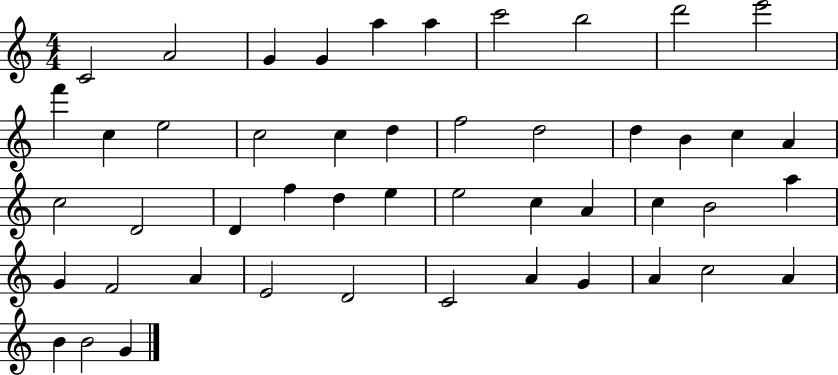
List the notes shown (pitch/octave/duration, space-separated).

C4/h A4/h G4/q G4/q A5/q A5/q C6/h B5/h D6/h E6/h F6/q C5/q E5/h C5/h C5/q D5/q F5/h D5/h D5/q B4/q C5/q A4/q C5/h D4/h D4/q F5/q D5/q E5/q E5/h C5/q A4/q C5/q B4/h A5/q G4/q F4/h A4/q E4/h D4/h C4/h A4/q G4/q A4/q C5/h A4/q B4/q B4/h G4/q